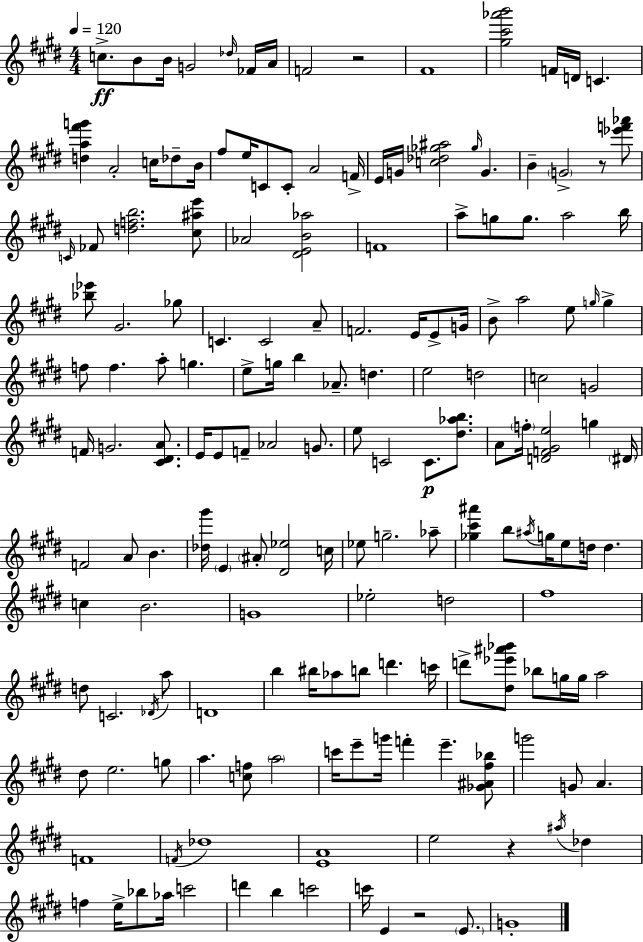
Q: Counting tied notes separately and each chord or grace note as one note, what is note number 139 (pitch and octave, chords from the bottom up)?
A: G6